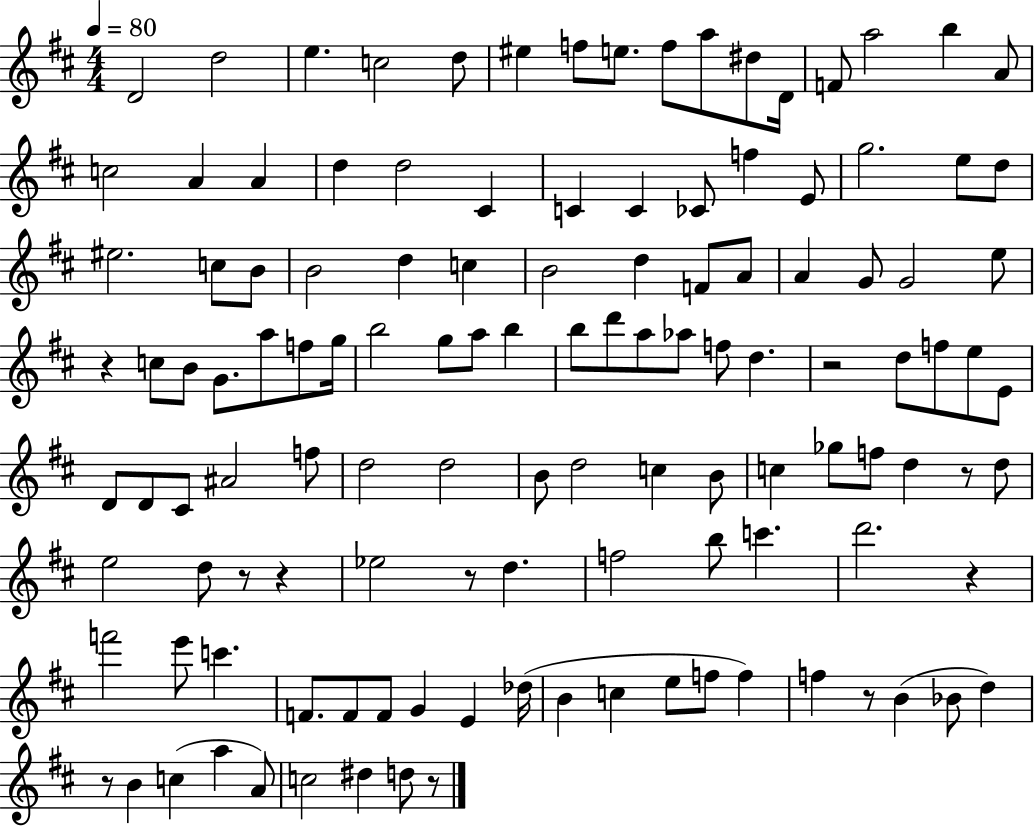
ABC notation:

X:1
T:
M:4/4
L:1/8
Q:1/4=80
K:D
D4 d4 | e3 =c4 d | ^e2 =f =e3/2 =f a ^d =D/2 | =F a4 b2 A |
=c4 A2 A2 | d2 d4 C2 | =C2 =C2 _C =f2 E | g6 e d |
^e6 =c B | B4 d2 =c2 | B4 d2 =F A | A2 G G4 e |
z2 =c B G3/2 a =f g/2 | b4 g a b2 | b d' a _a =f d3 | z4 d =f e E |
D D C ^A4 =f | d4 d4 | B d4 =c2 B | =c2 _g =f d2 z d |
e4 d z z2 | _e4 z d3 | =f4 b =c'3 | d'6 z2 |
=f'4 e' =c'3 | =F3/2 =F =F G2 E2 (_d/2 | B2 =c2 e =f =f2) | =f2 z (B2 _B d2) |
z B2 (=c2 a2 A) | =c4 ^d2 =d z |]